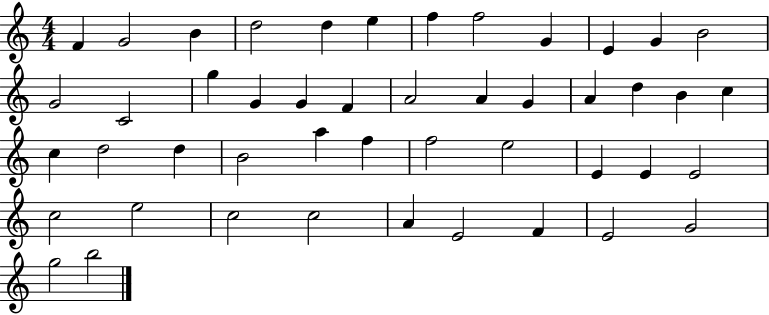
{
  \clef treble
  \numericTimeSignature
  \time 4/4
  \key c \major
  f'4 g'2 b'4 | d''2 d''4 e''4 | f''4 f''2 g'4 | e'4 g'4 b'2 | \break g'2 c'2 | g''4 g'4 g'4 f'4 | a'2 a'4 g'4 | a'4 d''4 b'4 c''4 | \break c''4 d''2 d''4 | b'2 a''4 f''4 | f''2 e''2 | e'4 e'4 e'2 | \break c''2 e''2 | c''2 c''2 | a'4 e'2 f'4 | e'2 g'2 | \break g''2 b''2 | \bar "|."
}